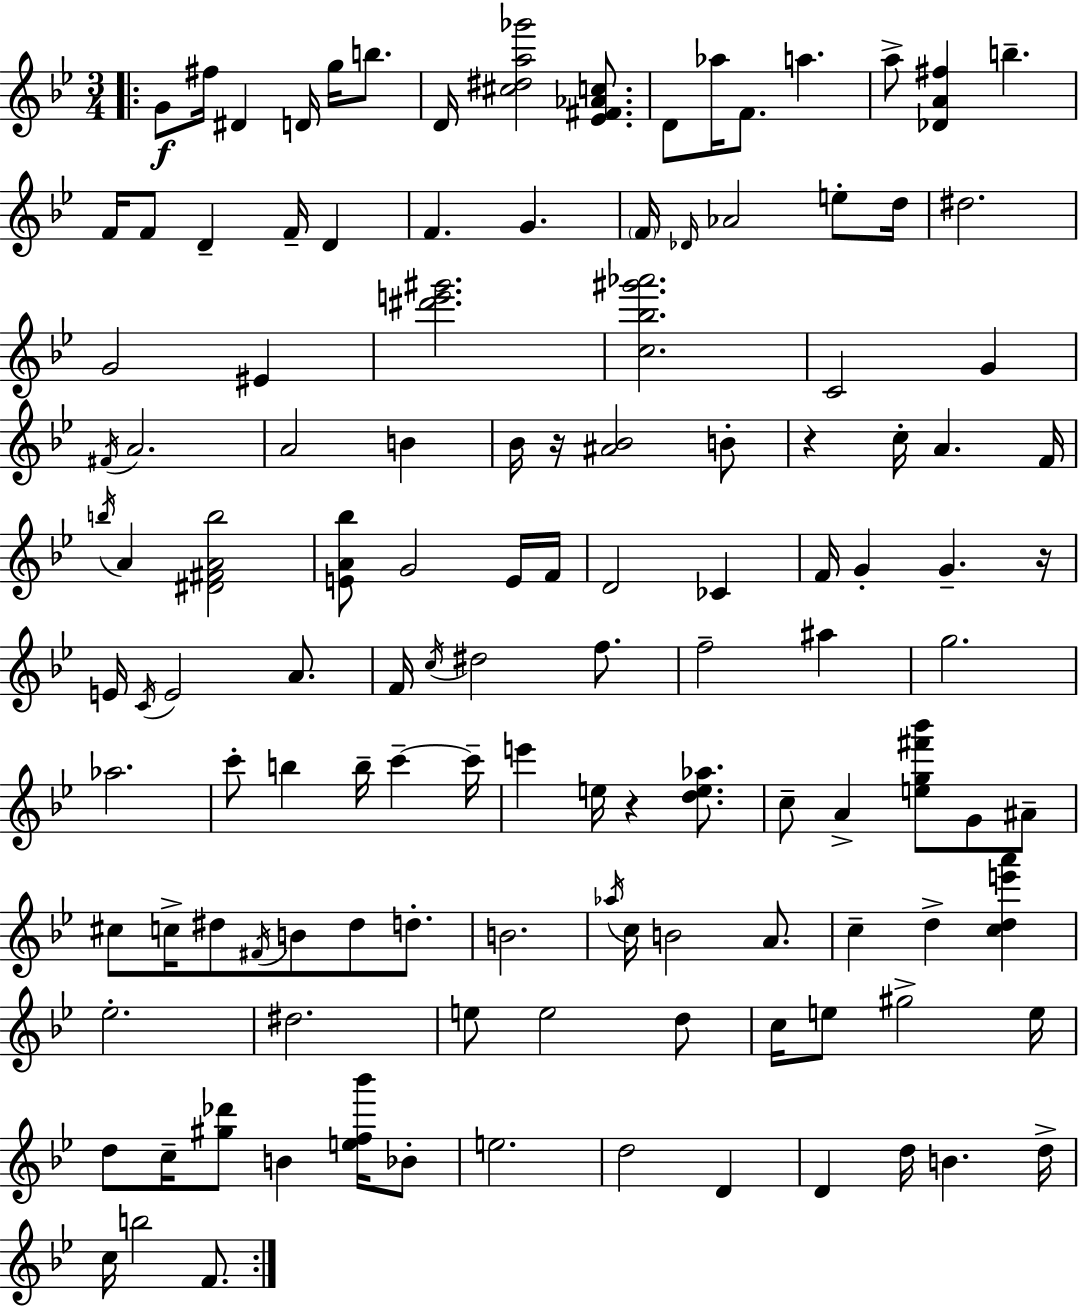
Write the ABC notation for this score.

X:1
T:
M:3/4
L:1/8
K:Bb
|: !f!G ^f/2 ^D2 =D/2 g/2 =b3/2 | D/2 [^c^da_g']4 [E^F_A=c]3/2 | D _a/2 F3/2 =a3 | !accent!a [_DA^f]2 !tenuto!=b3 |
F/2 F !tenuto!D2 !tenuto!F/2 D2 | F3 G3 | F/2 {_D/2} _A4 .=e =d/2 | ^d6 |
G4 ^E2 | [^d'=e'^g']6 | [cb^g'_a']6 | C4 G2 |
{/^F/2} A6 | A4 =B2 | B/2 z/2 [^AB]4 .=B | z2 .c/2 A3 F/2 |
{/=b/2} A2 [^D^FA=b]4 | [=EAb] G4 =E/2 F/2 | D4 _C2 | F/2 .G2 !tenuto!G3 z/2 |
=E/2 {/C/2} =E4 A3/2 | F/2 {/c/2} ^d4 f3/2 | !tenuto!f4 ^a2 | g6 |
_a6 | .c' =b2 !tenuto!=b/2 !tenuto!c'2- !tenuto!c'/2 | =e'2 =e/2 z2 [d=e_a]3/2 | !tenuto!c !accent!A2 [=eg^f'b'] G !tenuto!^A |
^c !accent!=c/2 ^d {/^F/2} =B ^d .=d3/2 | =B6 | {/_a/2} c/2 =B4 =A3/2 | !tenuto!c2 !accent!d2 [cd=e'a']2 |
.e6 | ^d6 | =e =e4 d | c/2 =e !accent!^g4 =e/2 |
d !tenuto!c/2 [^g_d'] =B2 [=ef_b']/2 ._B | =e6 | d4 D2 | D2 d/2 =B3 !accent!d/2 |
c/2 =b4 F3/2 :|